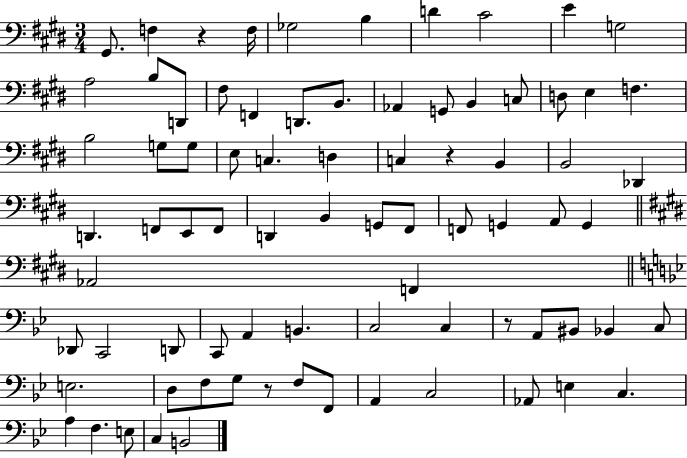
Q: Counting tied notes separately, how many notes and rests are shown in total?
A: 79